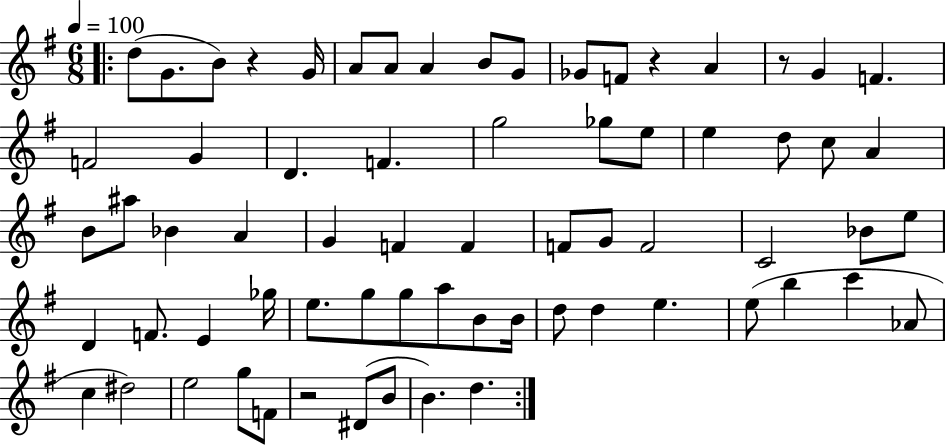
X:1
T:
M:6/8
L:1/8
Q:1/4=100
K:G
|: (d G3/2 B) z2 G/2 | A A A2 B G | _G =F z2 A2 | z G2 =F3 |
=F4 G2 | D3 =F3 | g4 _g e | e2 d c A2 |
B ^a _B2 =A2 | G2 =F2 =F2 | =F G =F4 | C4 _B e |
D2 =F3/2 E2 _g/2 | e3/2 g g a B B/2 | d d2 e3 | (e b2 c'2 _A |
c2 ^d4) | e4 g =F | z4 (^D B | B3) d3 :|